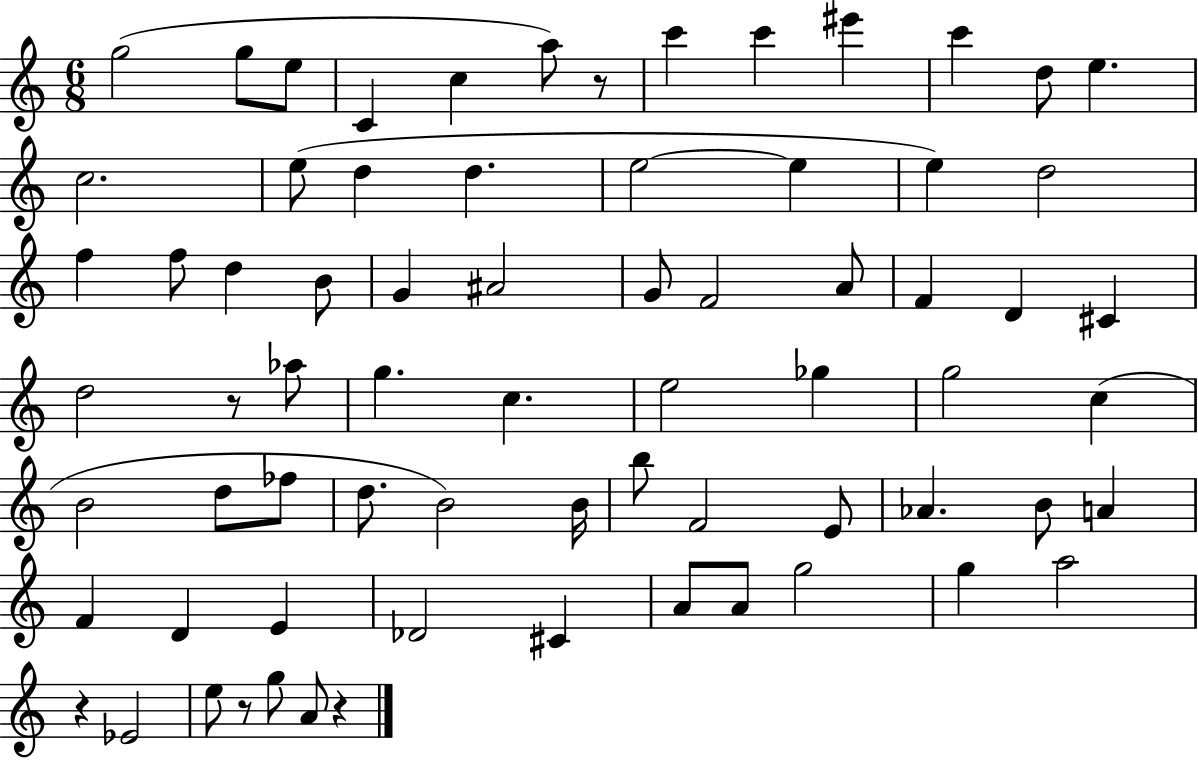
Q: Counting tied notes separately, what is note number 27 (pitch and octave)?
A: G4